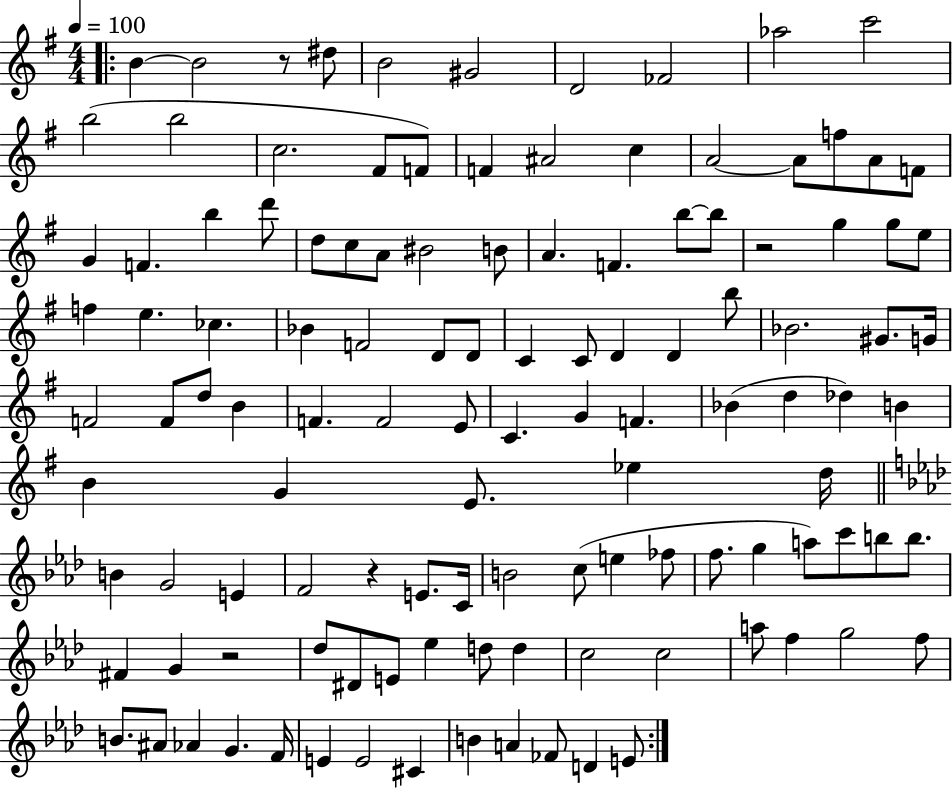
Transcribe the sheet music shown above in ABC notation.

X:1
T:
M:4/4
L:1/8
Q:1/4=100
K:G
|: B2- B4 z ^d | B4 ^G4 | D4 _F4 | _a4 c'4 |
(b4 b4 | c6 F =F) | =F2 ^A4 c2 | A4- A =f A =F |
G2 =F3 b2 d' | d c A ^B4 =B | A3 =F3 b- b | z4 g2 g e |
=f2 e3 _c3 | _B2 =F4 D D | C2 C D2 D2 b | _B6 ^G3/2 =G/2 |
=F4 =F d B2 | =F3 =F4 E | C3 G2 =F3 | (_B2 d2 _d2) =B2 |
B2 G2 E3/2 _e2 d/2 ||
K:Ab
=B2 G4 =E2 | F4 z2 =E3/2 C/2 | =B4 (c =e2 _f | f3/2 g2 =a) c' =b =b3/2 |
^F2 G2 z4 | d ^D =E _e2 =d =d2 | c4 c4 | =a f2 g4 f |
=B3/2 ^A _A2 G3 F/2 | =E2 =E4 ^C2 | =B2 =A2 _F =D2 =E :|